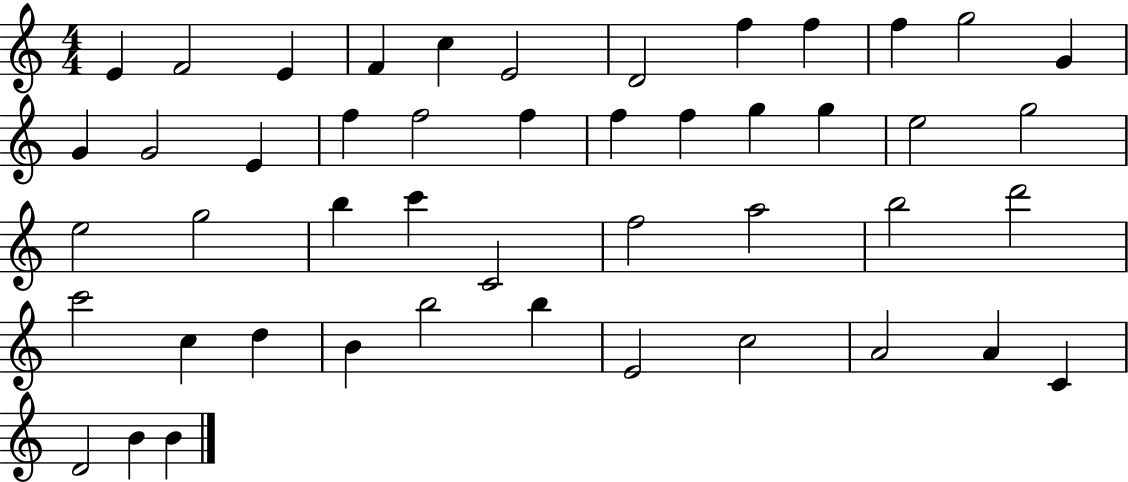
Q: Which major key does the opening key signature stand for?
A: C major